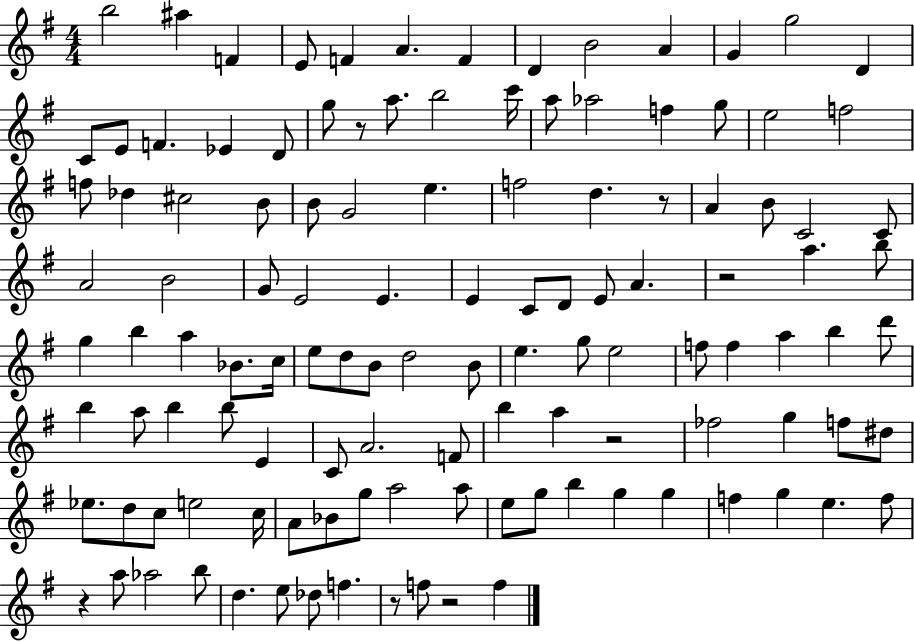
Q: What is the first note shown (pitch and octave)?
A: B5